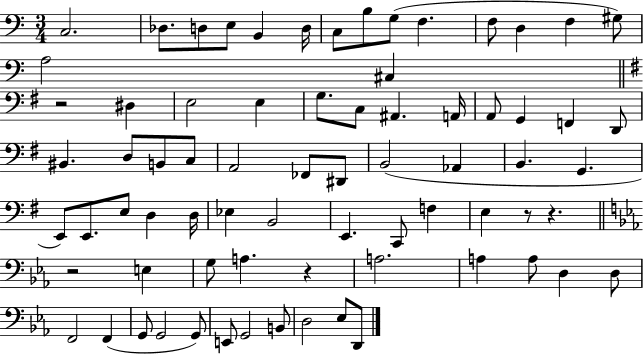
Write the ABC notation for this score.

X:1
T:
M:3/4
L:1/8
K:C clef=bass
C,6 | _D,3/2 =D, E, B,,2 =D,/2 | C, B, (G, F,3 | F, D,2 F,2 ^G,) |
A,4 ^C,2 ||
K:Em clef=bass
z4 ^D,2 | E,4 E,2 | G,3/2 C, ^A,,3 =A,,/2 | A,, G,,2 =F,,2 D,, |
^B,,3 D, =B,, C, | A,,4 _F,, ^D,, | (B,,4 _A,,2 | B,,3 G,,3 |
E,,) E,,3/2 E, D,2 D,/2 | _E,2 B,,4 | E,,3 C,, =F,2 | E,2 z z3 ||
K:Eb clef=bass
z4 =E,2 | G, =A,3 z2 | =A,6 | =A,2 =A, D,2 D, |
F,,4 (F,,2 | G,, G,,4 G,,) | =E,, G,,4 =B,, | D,4 E, D,, |]